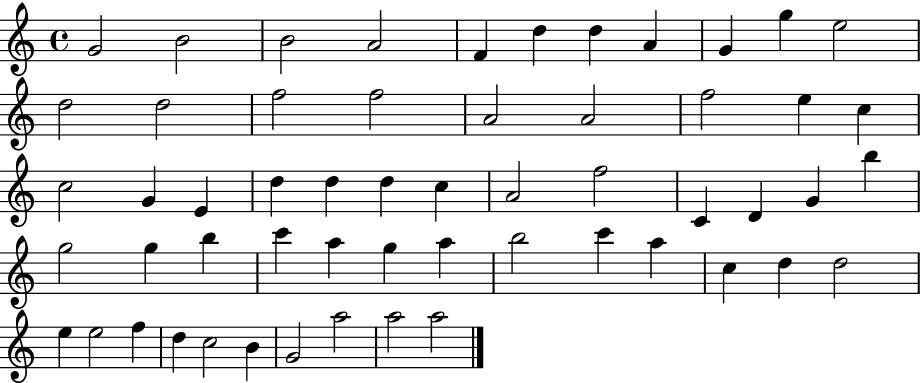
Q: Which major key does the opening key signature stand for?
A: C major